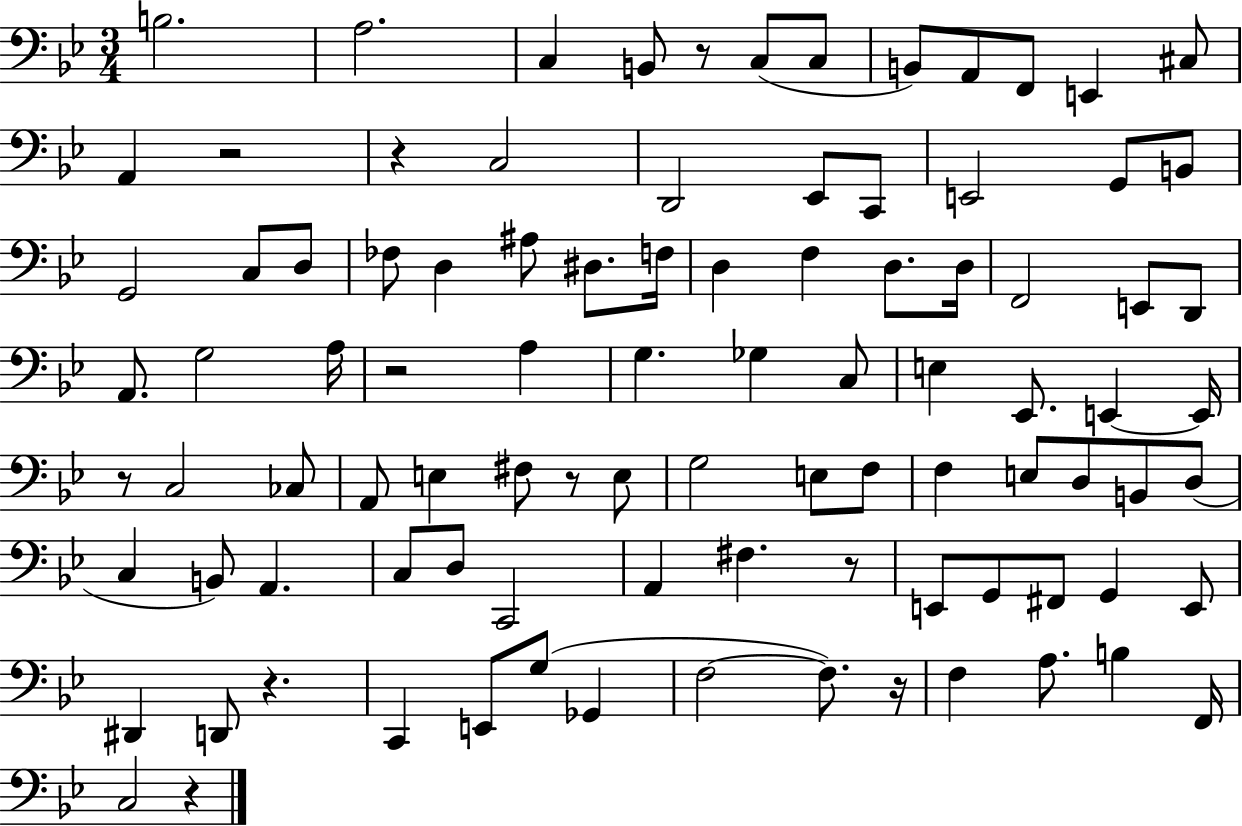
B3/h. A3/h. C3/q B2/e R/e C3/e C3/e B2/e A2/e F2/e E2/q C#3/e A2/q R/h R/q C3/h D2/h Eb2/e C2/e E2/h G2/e B2/e G2/h C3/e D3/e Fb3/e D3/q A#3/e D#3/e. F3/s D3/q F3/q D3/e. D3/s F2/h E2/e D2/e A2/e. G3/h A3/s R/h A3/q G3/q. Gb3/q C3/e E3/q Eb2/e. E2/q E2/s R/e C3/h Cb3/e A2/e E3/q F#3/e R/e E3/e G3/h E3/e F3/e F3/q E3/e D3/e B2/e D3/e C3/q B2/e A2/q. C3/e D3/e C2/h A2/q F#3/q. R/e E2/e G2/e F#2/e G2/q E2/e D#2/q D2/e R/q. C2/q E2/e G3/e Gb2/q F3/h F3/e. R/s F3/q A3/e. B3/q F2/s C3/h R/q